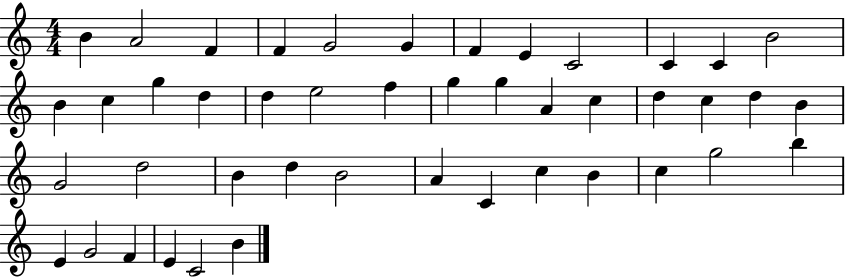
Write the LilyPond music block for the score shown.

{
  \clef treble
  \numericTimeSignature
  \time 4/4
  \key c \major
  b'4 a'2 f'4 | f'4 g'2 g'4 | f'4 e'4 c'2 | c'4 c'4 b'2 | \break b'4 c''4 g''4 d''4 | d''4 e''2 f''4 | g''4 g''4 a'4 c''4 | d''4 c''4 d''4 b'4 | \break g'2 d''2 | b'4 d''4 b'2 | a'4 c'4 c''4 b'4 | c''4 g''2 b''4 | \break e'4 g'2 f'4 | e'4 c'2 b'4 | \bar "|."
}